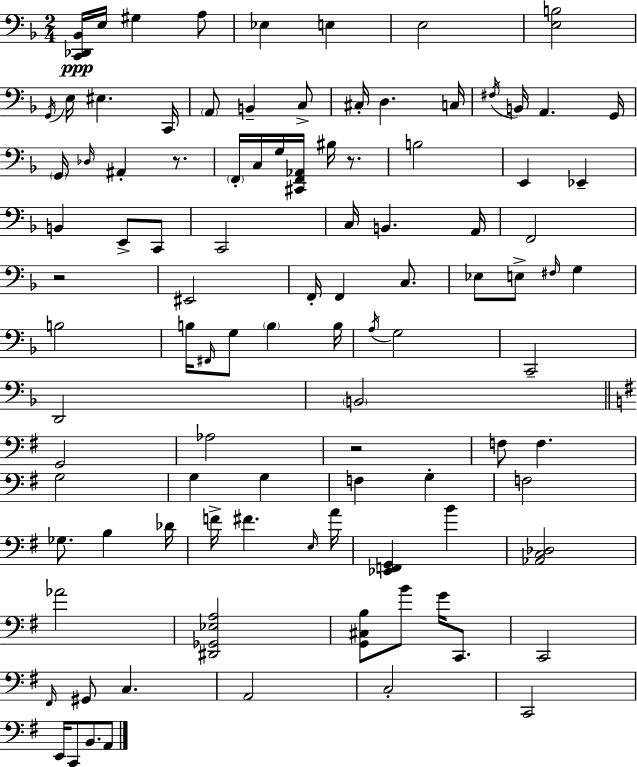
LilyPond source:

{
  \clef bass
  \numericTimeSignature
  \time 2/4
  \key d \minor
  <c, des, bes,>16\ppp e16 gis4 a8 | ees4 e4 | e2 | <e b>2 | \break \acciaccatura { g,16 } e16 eis4. c,16 | \parenthesize a,8 b,4-- c8-> | cis16-. d4. c16 | \acciaccatura { fis16 } b,16 a,4. g,16 | \break \parenthesize g,16 \grace { des16 } ais,4-. r8. | \parenthesize f,16-. c16 g16 <cis, f, aes,>16 bis16 r8. | b2 | e,4 ees,4-- | \break b,4 e,8-> c,8 | c,2 | c16 b,4. a,16 | f,2 | \break r2 | eis,2 | f,16-. f,4 c8. | ees8 e8-> \grace { fis16 } g4 | \break b2 | b16 \grace { fis,16 } g8 \parenthesize b4 b16 | \acciaccatura { a16 } g2 | c,2-- | \break d,2 | \parenthesize b,2 | \bar "||" \break \key e \minor g,2 | aes2 | r2 | f8 f4. | \break g2 | g4 g4 | f4 g4-. | f2 | \break ges8. b4 des'16 | f'16-> fis'4. \grace { e16 } a'16 | <ees, f, g,>4 b'4 | <aes, c des>2 | \break aes'2 | <dis, ges, ees a>2 | <g, cis b>8 b'8 g'16 c,8. | c,2 | \break \grace { fis,16 } gis,8 c4. | a,2 | c2-. | c,2 | \break e,16 c,8 b,8. a,8 | \bar "|."
}